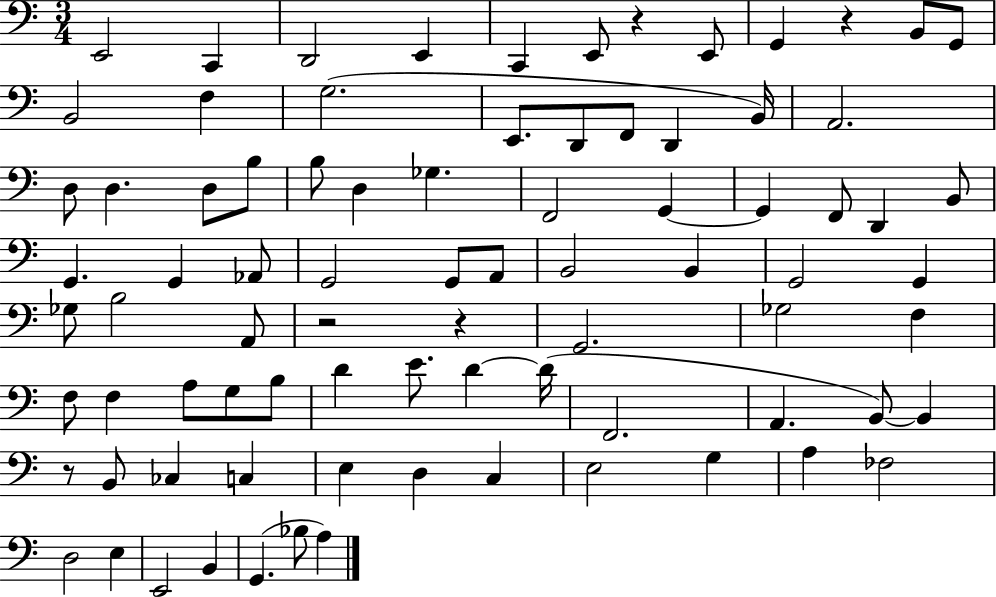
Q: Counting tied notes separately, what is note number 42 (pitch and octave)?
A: G2